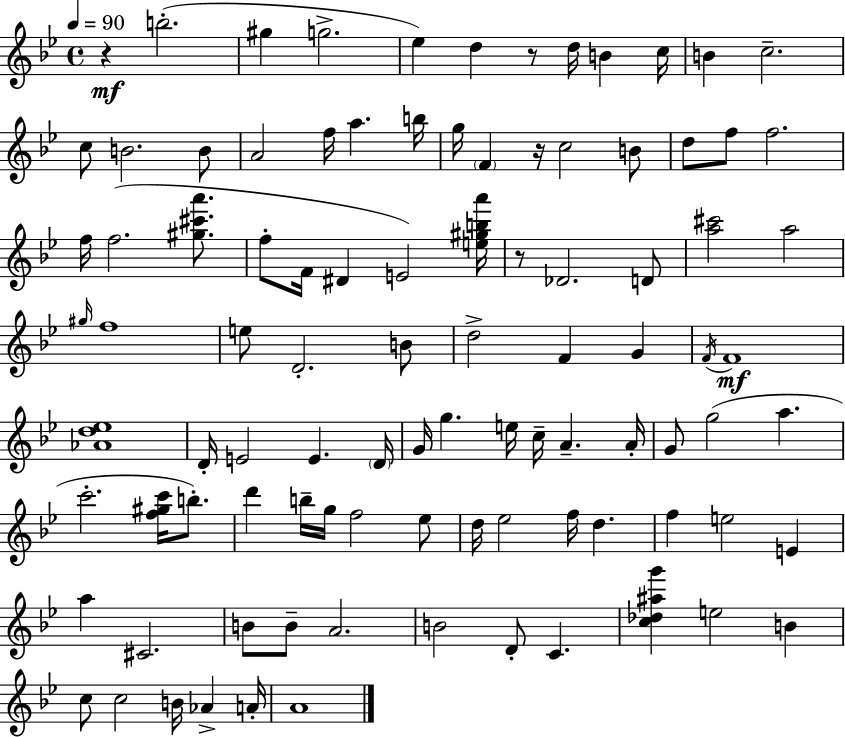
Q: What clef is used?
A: treble